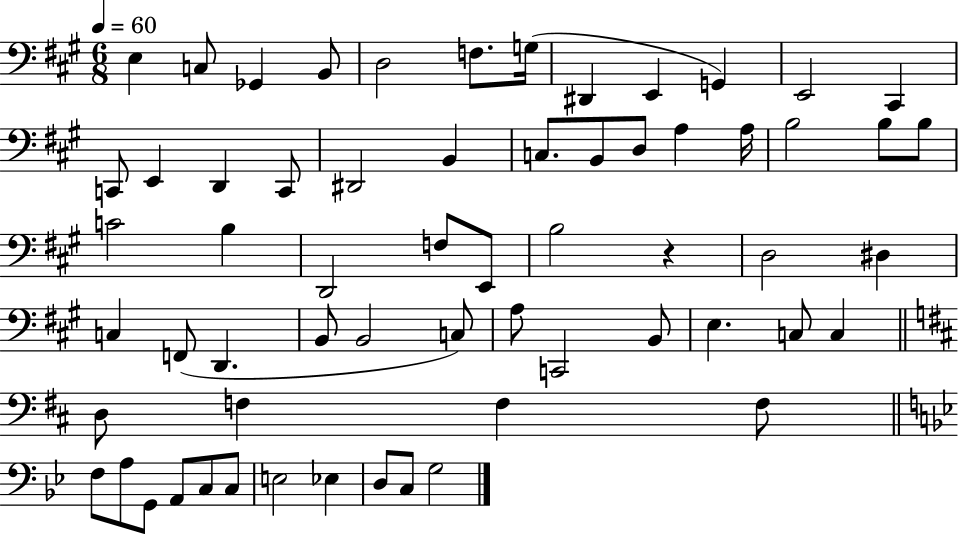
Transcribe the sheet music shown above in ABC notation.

X:1
T:
M:6/8
L:1/8
Q:1/4=60
K:A clef=bass
E,2 =C, _G,,2 B,, | D,4 =F,3/2 (=G,/2 | ^D,,2 E,,2 =G,,2) | E,,4 C,,2 |
=C,, E,,2 D,,2 =C,, | ^D,,4 B,,2 | =C,3/2 B,, D, A,2 A,/2 | B,4 B, B, |
=C4 B,2 | D,,4 =F, E,, | B,4 z2 | D,4 ^D,2 |
=C,2 (=F,, D,,3 | B,, B,,4 =C,) | A, =C,,4 B,, | E,3 =C, =C,2 ||
K:Bm clef=bass
D, =F,2 =F,2 =F, ||
K:Gm clef=bass
F, A, G,, A,, C, C, | =E,4 _E,2 | D, C, G,4 |]